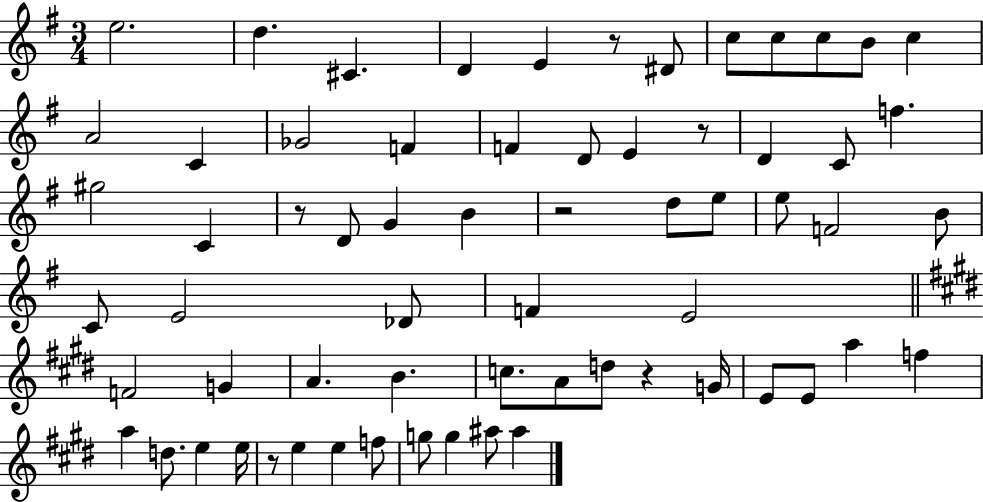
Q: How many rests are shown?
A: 6